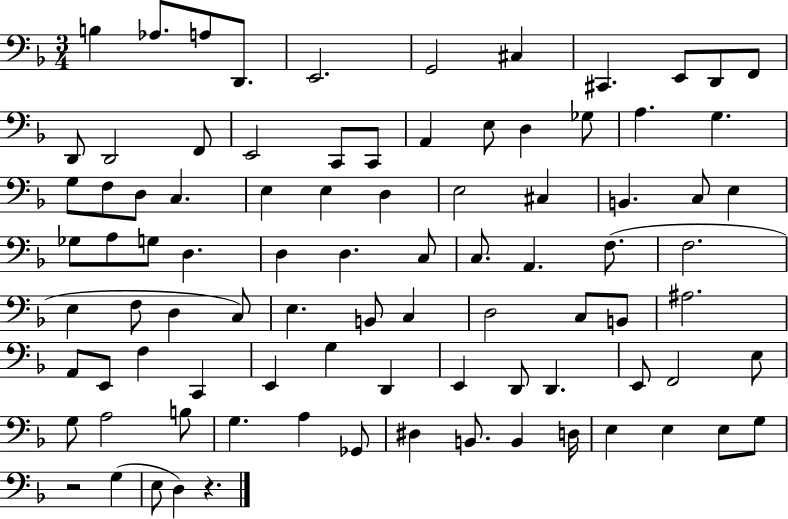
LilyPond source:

{
  \clef bass
  \numericTimeSignature
  \time 3/4
  \key f \major
  b4 aes8. a8 d,8. | e,2. | g,2 cis4 | cis,4. e,8 d,8 f,8 | \break d,8 d,2 f,8 | e,2 c,8 c,8 | a,4 e8 d4 ges8 | a4. g4. | \break g8 f8 d8 c4. | e4 e4 d4 | e2 cis4 | b,4. c8 e4 | \break ges8 a8 g8 d4. | d4 d4. c8 | c8. a,4. f8.( | f2. | \break e4 f8 d4 c8) | e4. b,8 c4 | d2 c8 b,8 | ais2. | \break a,8 e,8 f4 c,4 | e,4 g4 d,4 | e,4 d,8 d,4. | e,8 f,2 e8 | \break g8 a2 b8 | g4. a4 ges,8 | dis4 b,8. b,4 d16 | e4 e4 e8 g8 | \break r2 g4( | e8 d4) r4. | \bar "|."
}